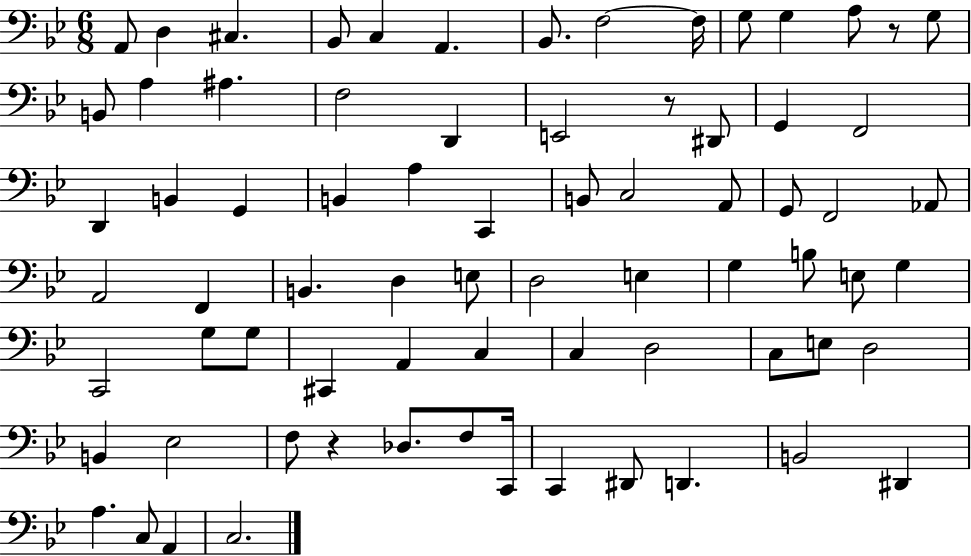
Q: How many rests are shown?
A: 3